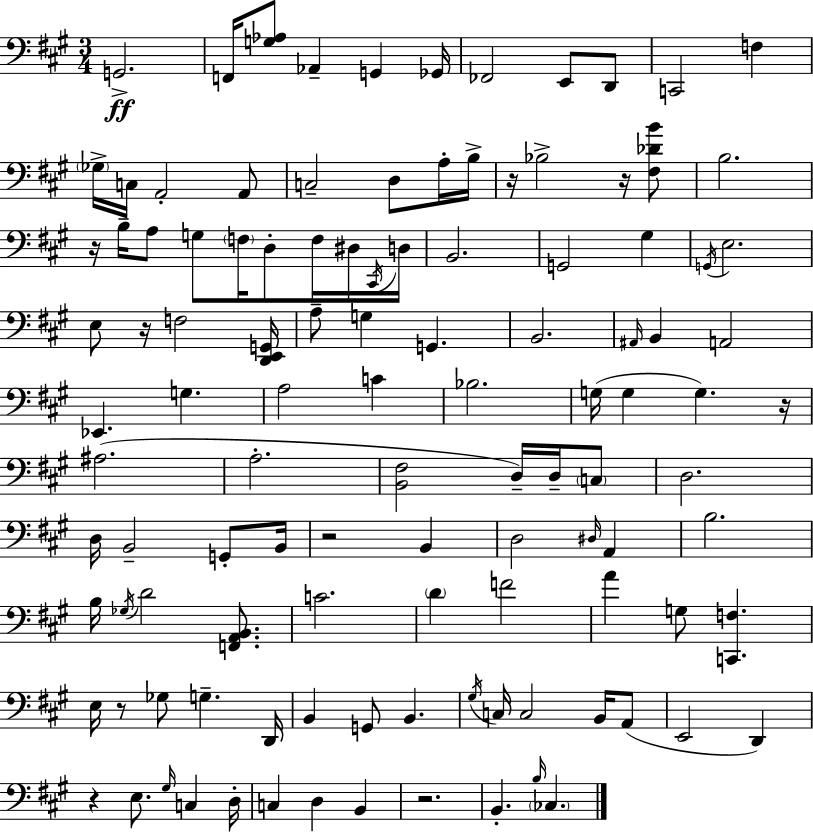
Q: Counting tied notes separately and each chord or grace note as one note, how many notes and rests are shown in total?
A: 113